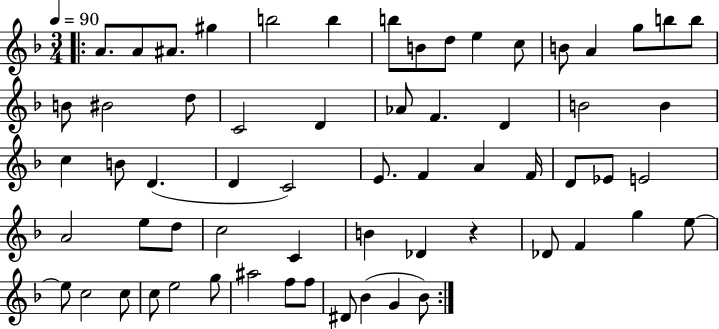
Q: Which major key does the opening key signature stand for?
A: F major